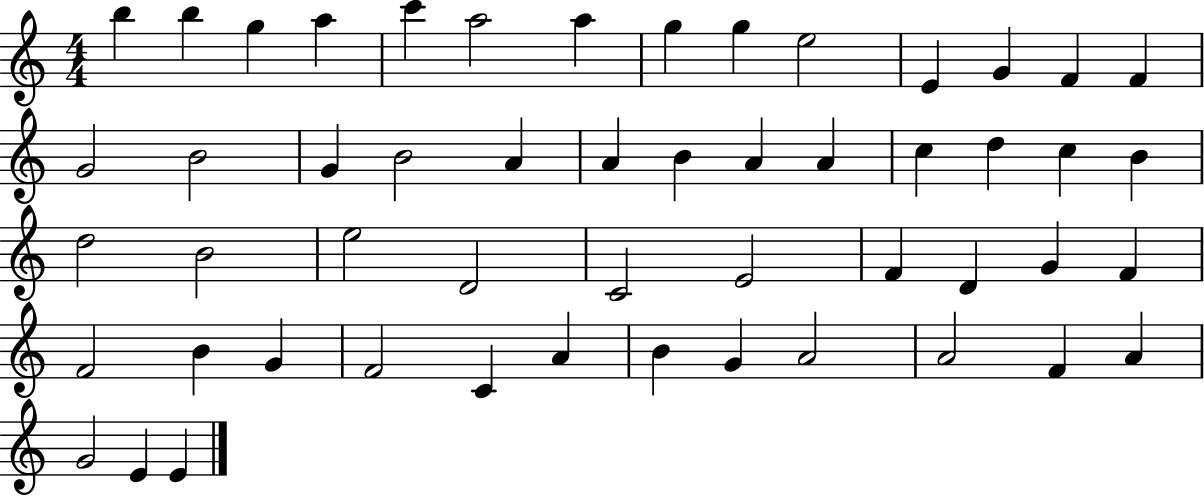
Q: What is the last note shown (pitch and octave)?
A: E4